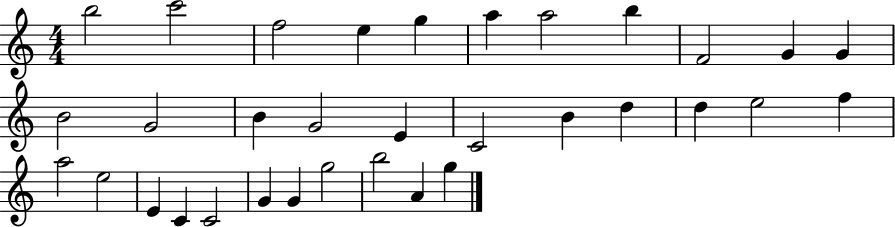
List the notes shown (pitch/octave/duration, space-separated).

B5/h C6/h F5/h E5/q G5/q A5/q A5/h B5/q F4/h G4/q G4/q B4/h G4/h B4/q G4/h E4/q C4/h B4/q D5/q D5/q E5/h F5/q A5/h E5/h E4/q C4/q C4/h G4/q G4/q G5/h B5/h A4/q G5/q